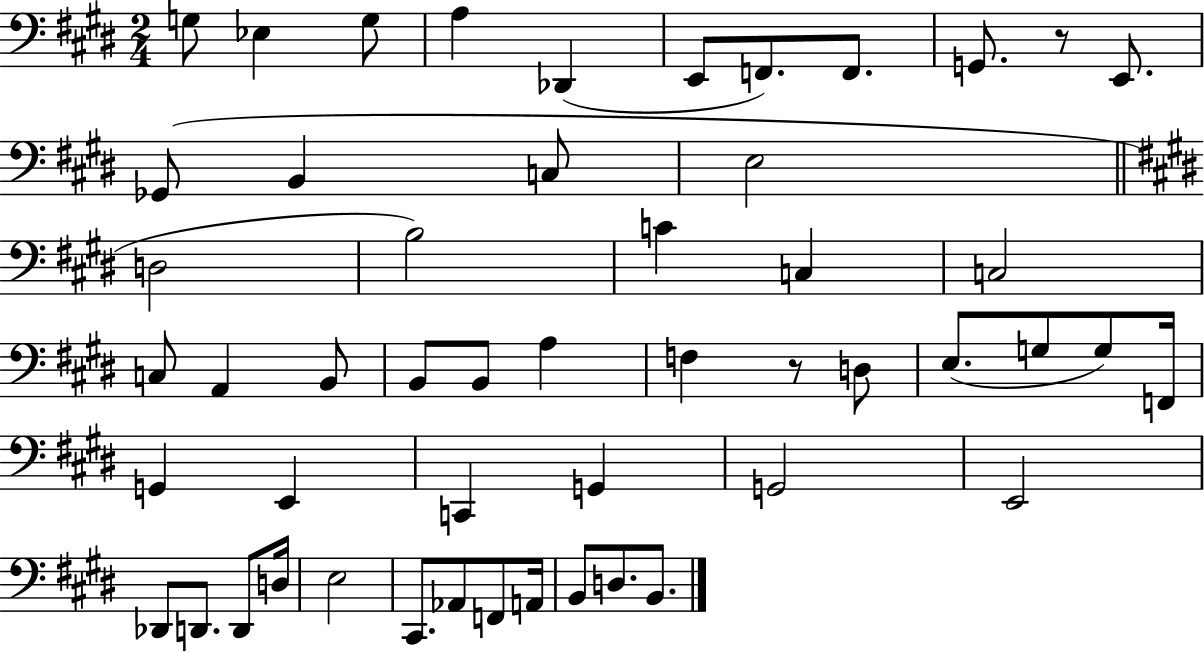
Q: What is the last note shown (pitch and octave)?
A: B2